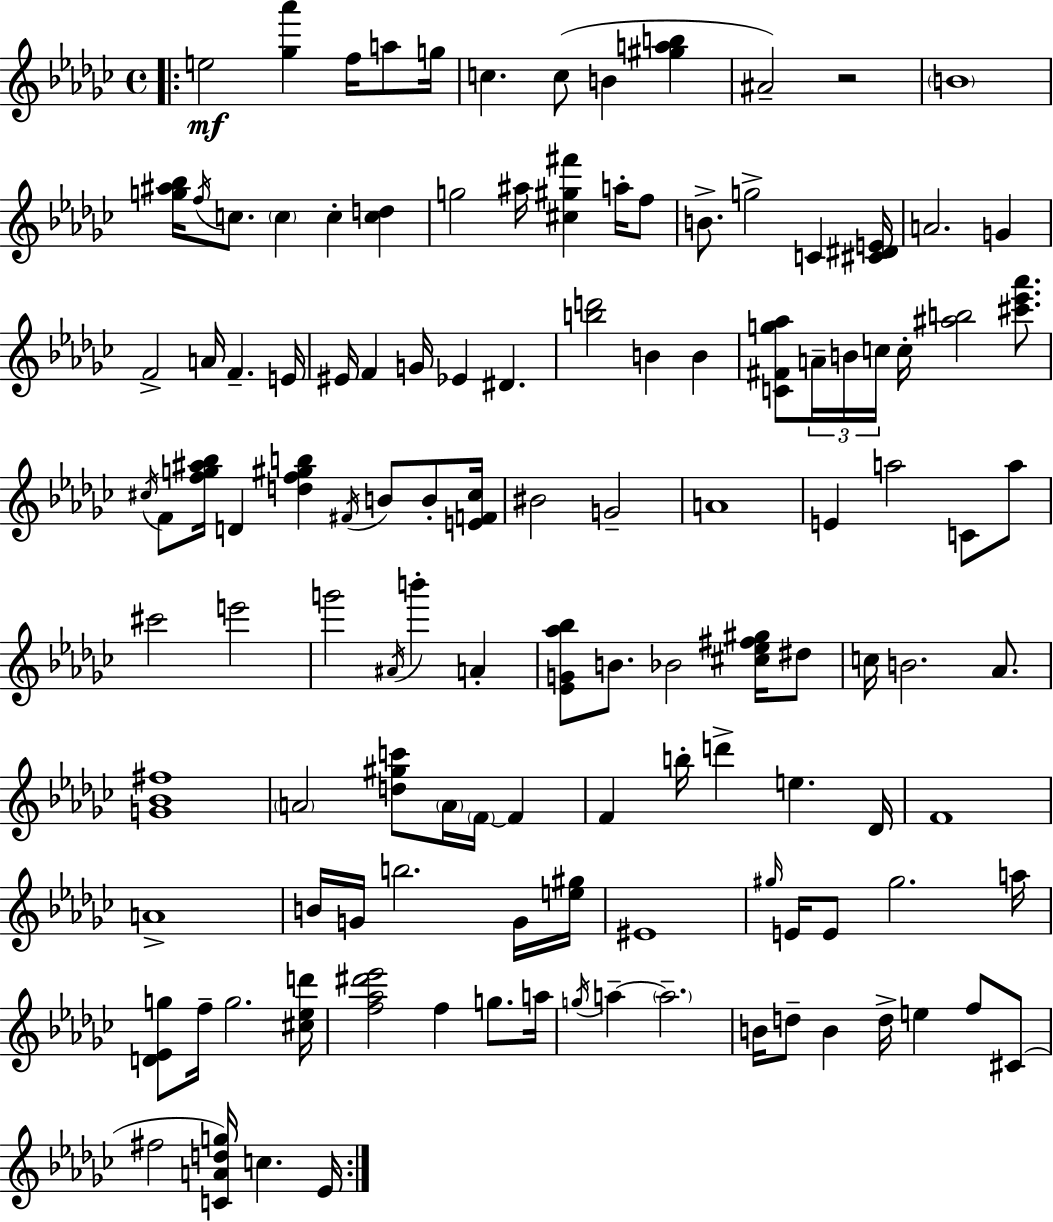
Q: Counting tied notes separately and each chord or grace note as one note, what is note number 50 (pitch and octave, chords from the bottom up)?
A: [F5,G5,A#5,Bb5]